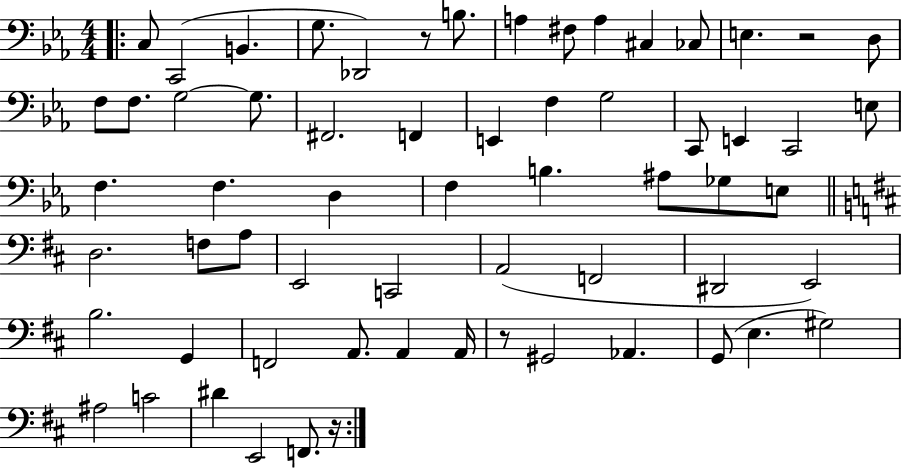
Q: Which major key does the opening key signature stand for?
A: Eb major